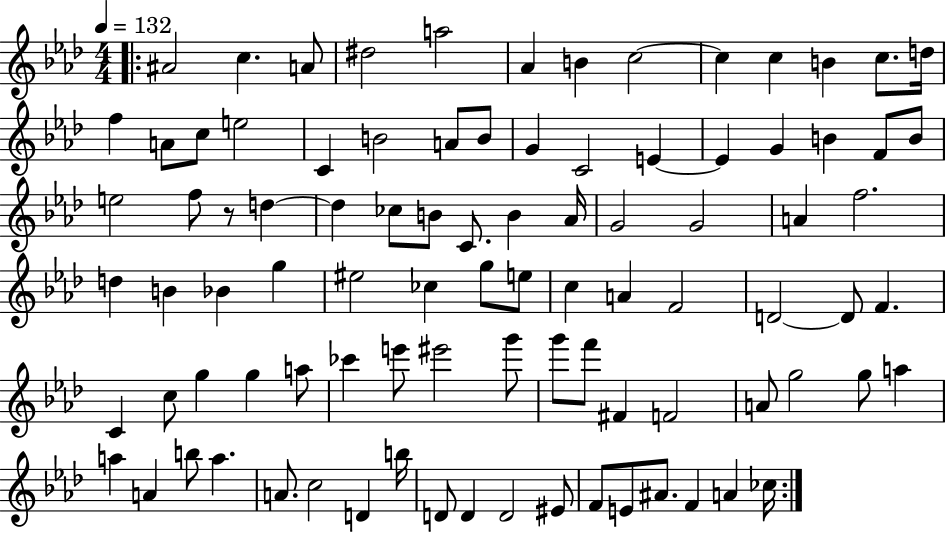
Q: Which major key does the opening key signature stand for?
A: Ab major